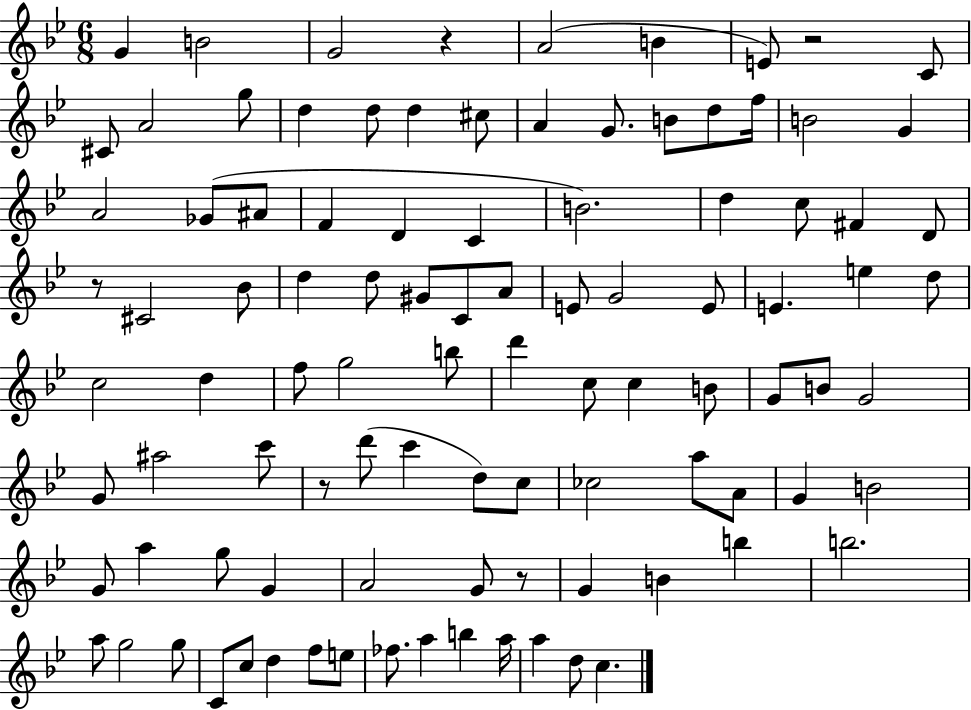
X:1
T:
M:6/8
L:1/8
K:Bb
G2 =B4 | G4 z2 | (A4 =B2 | =E) z4 C |
^C A4 g | d2 d d2 ^c | A2 G3/2 =B d f/2 | =B4 G2 |
A4 (_G ^A | F2 D2 C2 | =B6) | d2 c ^F2 D |
z ^C4 B | d2 d ^G C A | =E G4 =E | =E3 =e2 d |
c4 d2 | f g4 =b | d'2 c c2 =B | G =B G4 |
G ^a4 c' | z (d' c'2 d) c | _c4 a A | G2 =B4 |
G a2 g G2 | A4 G z | G2 =B2 =b2 | =b6 |
a g4 g | C c d2 f =e | _f3/2 a2 =b2 a/2 | a2 d c3 |]